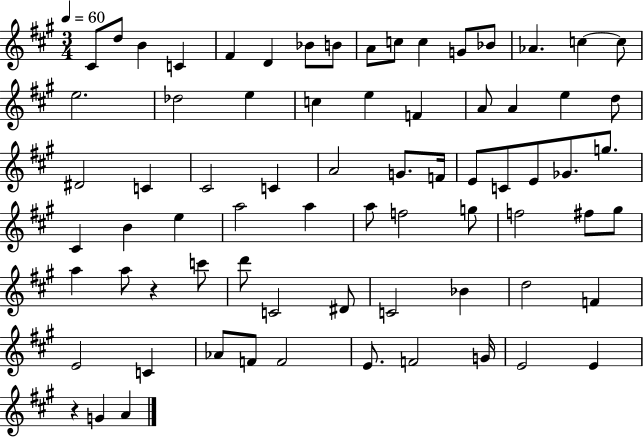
X:1
T:
M:3/4
L:1/8
Q:1/4=60
K:A
C d B2 =C2 | F2 D2 _B =B | A =c =c2 =G _B | _A3 =c2- =c |
e6 | _d4 e2 | =c2 e2 =F2 | A A2 e2 d |
^D4 =C2 | C4 =C2 | A4 =G3/2 =F/2 | E =C E _G3/2 =g3/2 |
C2 B2 e2 | a4 a2 | a =f4 =g | =f4 ^f g |
a2 a z2 =c' | d' =C4 ^D | =C4 _B2 | d4 =F2 |
E4 =C2 | _A =F =F4 | E3/2 =F4 =G/2 | E4 E2 |
z2 =G2 A2 |]